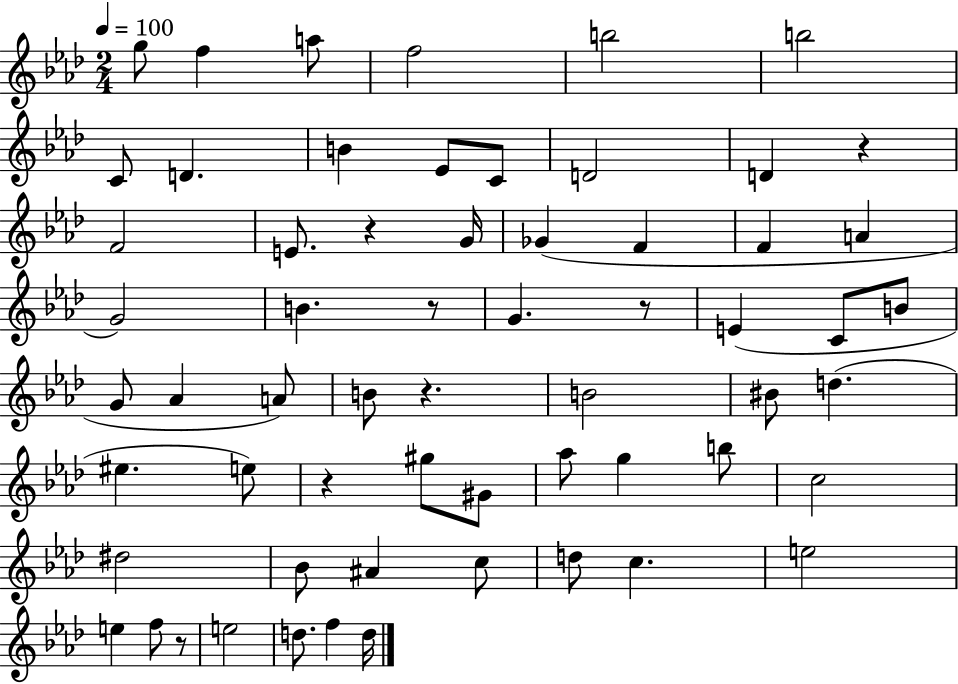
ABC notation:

X:1
T:
M:2/4
L:1/8
Q:1/4=100
K:Ab
g f2 =a | f4 | =b4 | =b4 |
C =D3 | =B2 E C | =D4 | =D2 z2 |
F4 | =E3/2 z2 G/2 | (_G2 F2 | F2 =A2 |
G4) | =B3 z | G3 z | (=E2 C =B |
G A2 =A) | =B z3 | =B4 | ^B (=d3 |
^e3 =e) | z2 ^g ^G | a g2 =b | c4 |
^d4 | B ^A2 c | =d c3 | =e4 |
=e2 f z | =e4 | =d3/2 f2 =d/2 |]